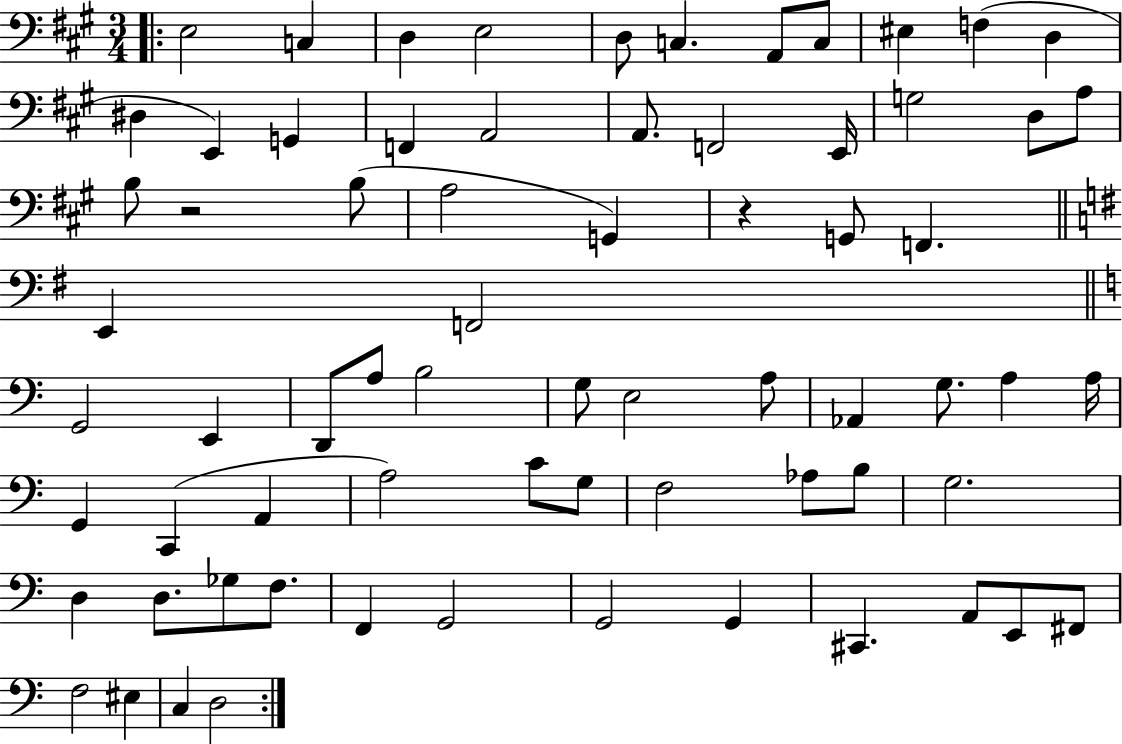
X:1
T:
M:3/4
L:1/8
K:A clef=bass
|: E,4 =C,2 | D,2 E,4 | D, =C,3 A,, =C, | ^E,2 (=F,2 D,2 |
^D,2 E,,2) =G,,2 | =F,,2 A,,4 | A,,3/2 =F,,4 E,,/2 | =G,4 D, A, |
B, z4 (B, | A,4 =G,,2) | z2 =G,, =F,,3 ||
K:G clef=bass
E,,2 =F,,4 ||
K:Am clef=bass
G,,4 E,,2 | D,, A, B,4 | G, E,4 A, | _A,,2 G,3/2 =A,2 =A,/2 |
G,,2 (C,,2 A,,2 | A,4) C G, | F,4 _A, B, | G,6 |
D,2 D,3/2 _G, F,3/2 | F,,2 G,,4 | G,,4 G,,2 | ^C,,3 A,, E,, ^F,, |
F,4 ^E,2 | C,2 D,4 :|